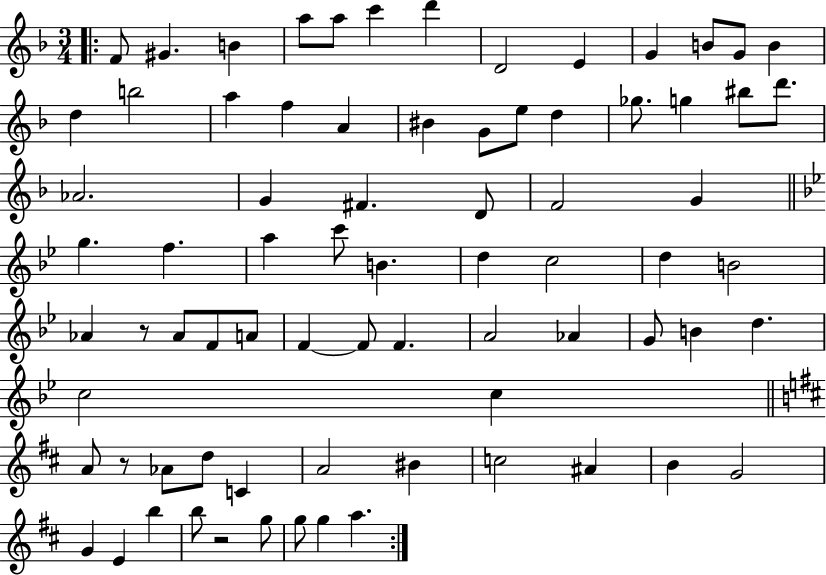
F4/e G#4/q. B4/q A5/e A5/e C6/q D6/q D4/h E4/q G4/q B4/e G4/e B4/q D5/q B5/h A5/q F5/q A4/q B#4/q G4/e E5/e D5/q Gb5/e. G5/q B#5/e D6/e. Ab4/h. G4/q F#4/q. D4/e F4/h G4/q G5/q. F5/q. A5/q C6/e B4/q. D5/q C5/h D5/q B4/h Ab4/q R/e Ab4/e F4/e A4/e F4/q F4/e F4/q. A4/h Ab4/q G4/e B4/q D5/q. C5/h C5/q A4/e R/e Ab4/e D5/e C4/q A4/h B#4/q C5/h A#4/q B4/q G4/h G4/q E4/q B5/q B5/e R/h G5/e G5/e G5/q A5/q.